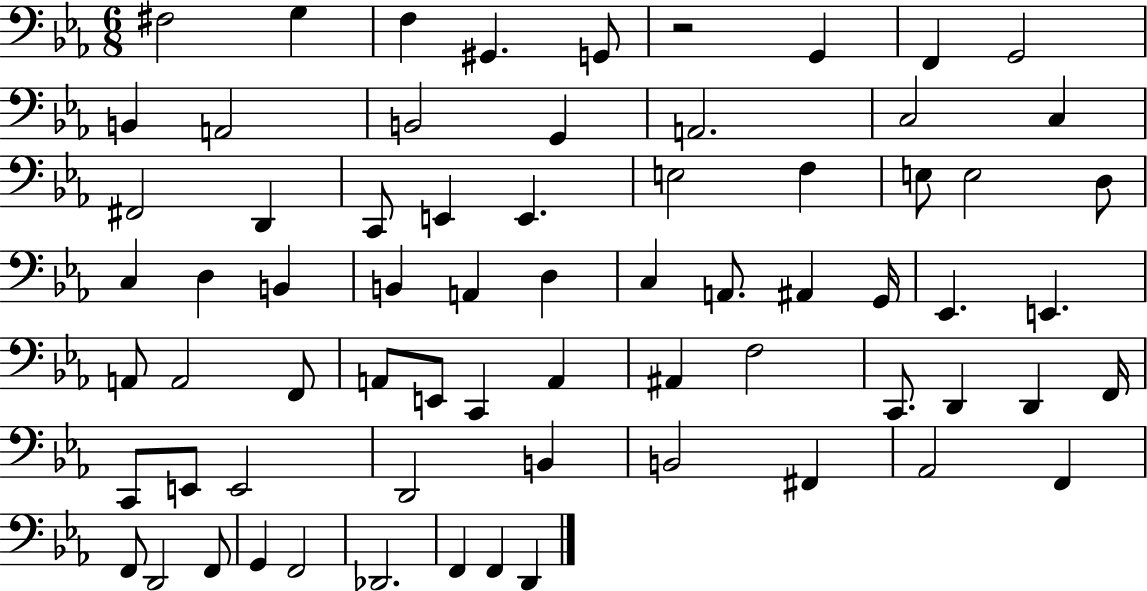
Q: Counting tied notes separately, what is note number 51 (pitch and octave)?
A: C2